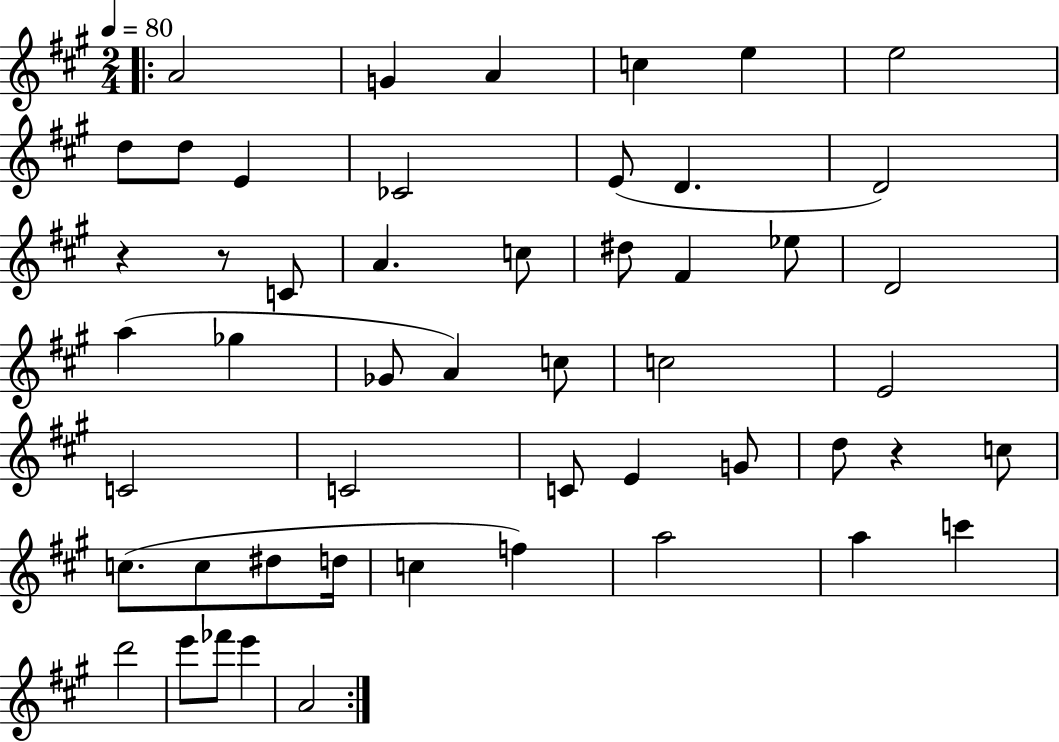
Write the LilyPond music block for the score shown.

{
  \clef treble
  \numericTimeSignature
  \time 2/4
  \key a \major
  \tempo 4 = 80
  \repeat volta 2 { \bar ".|:" a'2 | g'4 a'4 | c''4 e''4 | e''2 | \break d''8 d''8 e'4 | ces'2 | e'8( d'4. | d'2) | \break r4 r8 c'8 | a'4. c''8 | dis''8 fis'4 ees''8 | d'2 | \break a''4( ges''4 | ges'8 a'4) c''8 | c''2 | e'2 | \break c'2 | c'2 | c'8 e'4 g'8 | d''8 r4 c''8 | \break c''8.( c''8 dis''8 d''16 | c''4 f''4) | a''2 | a''4 c'''4 | \break d'''2 | e'''8 fes'''8 e'''4 | a'2 | }
}